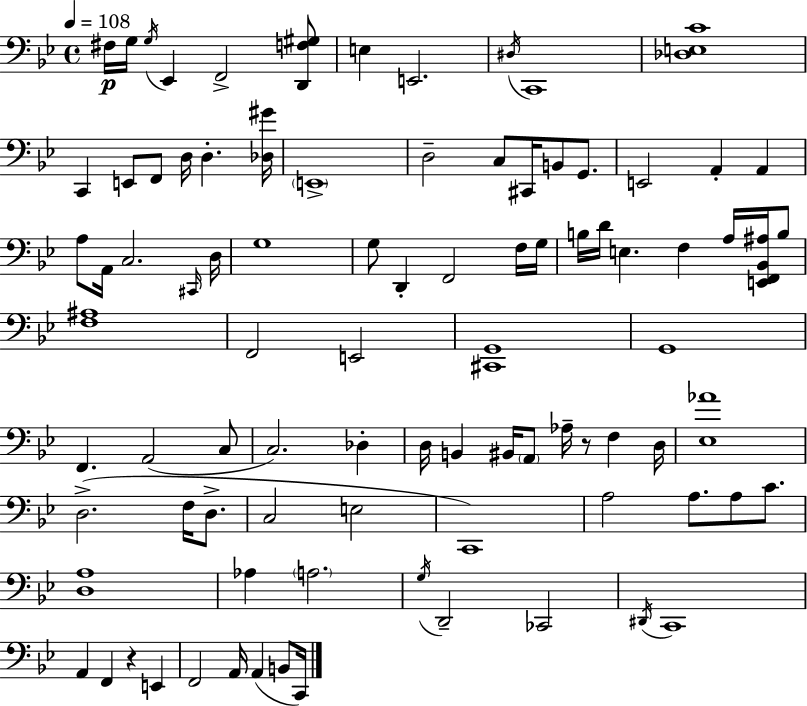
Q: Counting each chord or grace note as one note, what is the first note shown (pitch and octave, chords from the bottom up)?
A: F#3